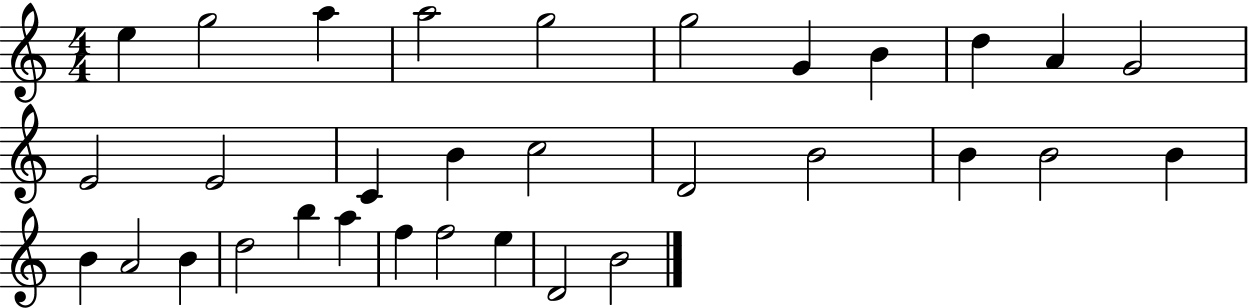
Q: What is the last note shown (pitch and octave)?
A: B4